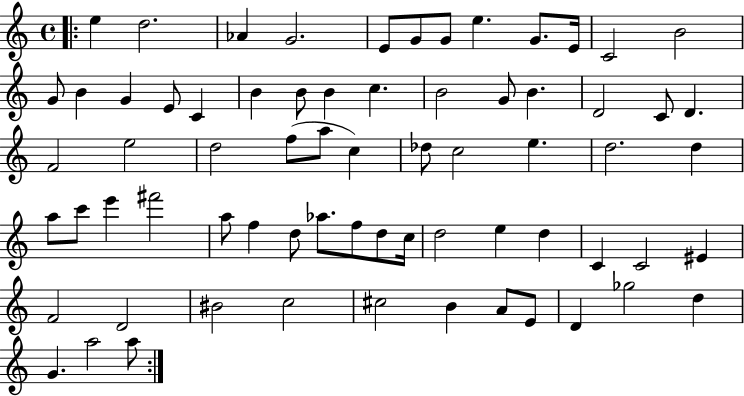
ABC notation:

X:1
T:
M:C
L:1/8
K:C
|: e2 d6 | _A2 G6 | E G G e3 G3/2 E/2 | C4 B4 |
G B2 G2 E C2 | B2 B B2 c3 | B4 G B3 | D4 C D3 |
F4 e4 | d4 (f a c2) | _d c4 e3 | d6 d2 |
a c' e'2 ^f'4 | a f2 d _a3/2 f d c/2 | d4 e2 d2 | C2 C4 ^E2 |
F4 D4 | ^B4 c4 | ^c4 B2 A E | D2 _g4 d2 |
G3 a4 a :|